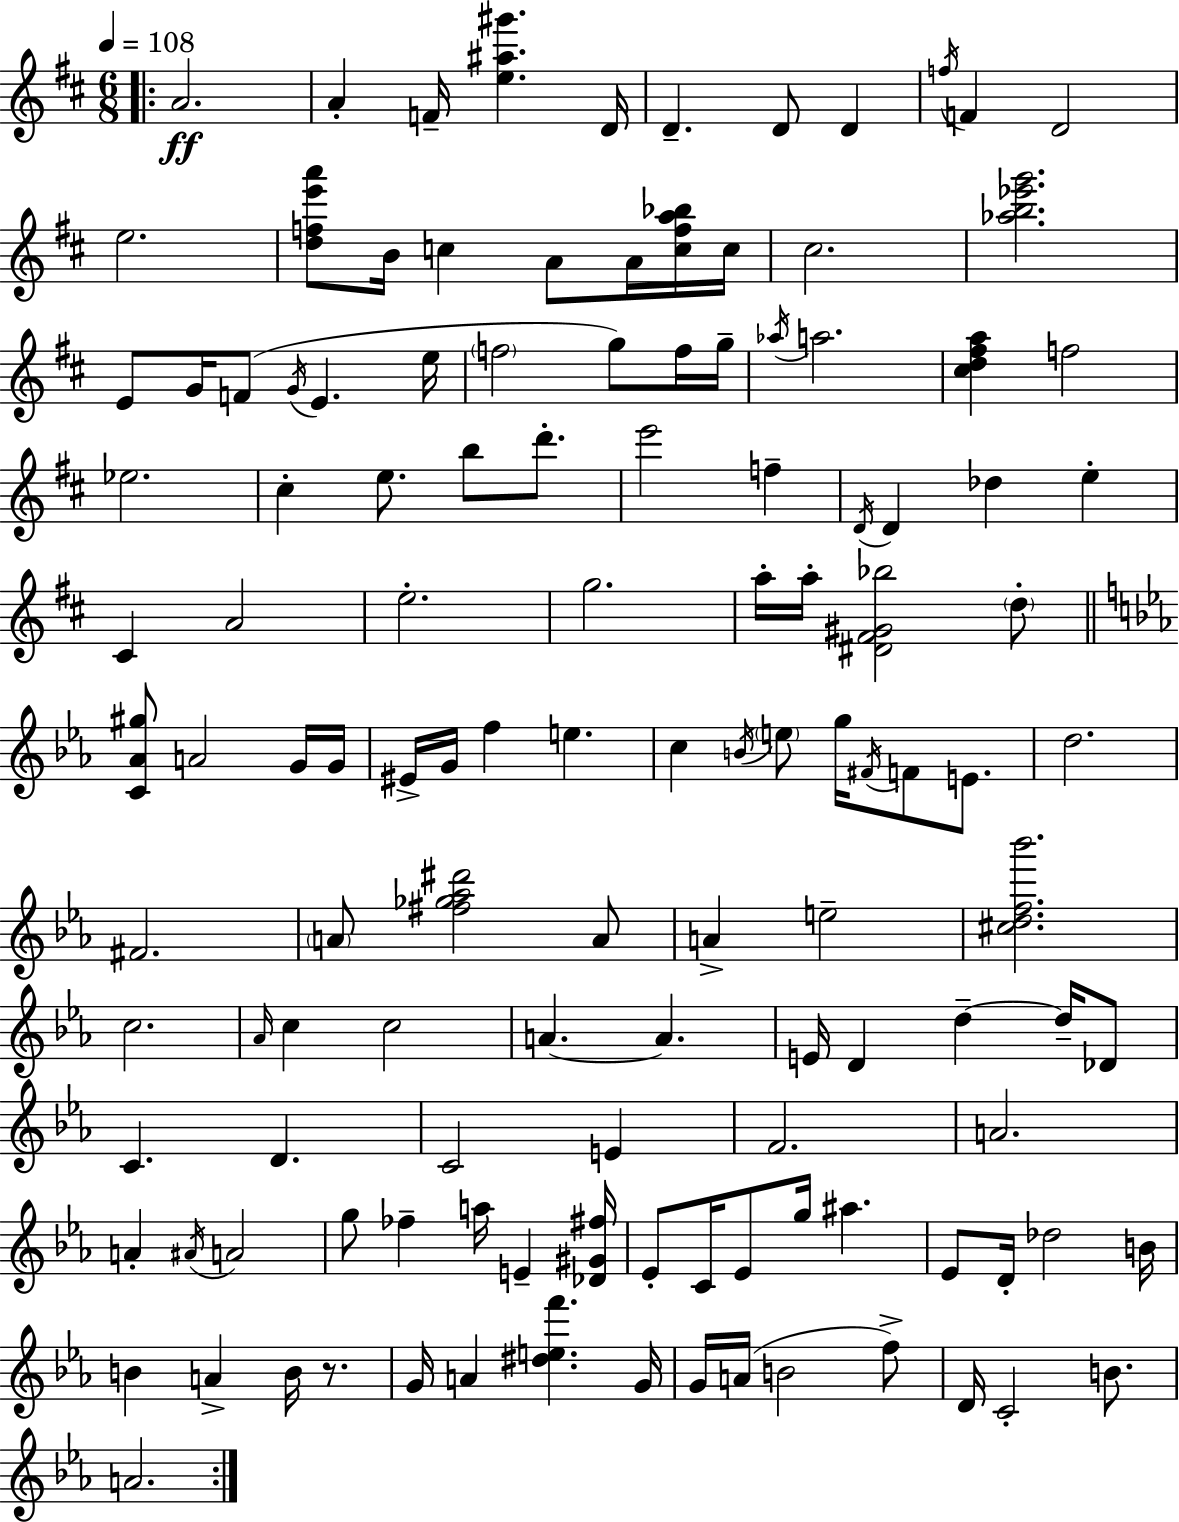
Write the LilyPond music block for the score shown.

{
  \clef treble
  \numericTimeSignature
  \time 6/8
  \key d \major
  \tempo 4 = 108
  \repeat volta 2 { \bar ".|:" a'2.\ff | a'4-. f'16-- <e'' ais'' gis'''>4. d'16 | d'4.-- d'8 d'4 | \acciaccatura { f''16 } f'4 d'2 | \break e''2. | <d'' f'' e''' a'''>8 b'16 c''4 a'8 a'16 <c'' f'' a'' bes''>16 c''16 | cis''2. | <aes'' b'' ees''' g'''>2. | \break e'8 g'16 f'8( \acciaccatura { g'16 } e'4. e''16 | \parenthesize f''2 g''8) f''16 g''16-- | \acciaccatura { aes''16 } a''2. | <cis'' d'' fis'' a''>4 f''2 | \break ees''2. | cis''4-. e''8. b''8 d'''8.-. | e'''2 f''4-- | \acciaccatura { d'16 } d'4 des''4 e''4-. | \break cis'4 a'2 | e''2.-. | g''2. | a''16-. a''16-. <dis' fis' gis' bes''>2 \parenthesize d''8-. | \break \bar "||" \break \key ees \major <c' aes' gis''>8 a'2 g'16 g'16 | eis'16-> g'16 f''4 e''4. | c''4 \acciaccatura { b'16 } \parenthesize e''8 g''16 \acciaccatura { fis'16 } f'8 e'8. | d''2. | \break fis'2. | \parenthesize a'8 <fis'' ges'' aes'' dis'''>2 a'8 | a'4-> e''2-- | <cis'' d'' f'' bes'''>2. | \break c''2. | \grace { aes'16 } c''4 c''2 | a'4.~ a'4. | e'16 d'4 d''4--~ d''16-- des'8 | \break c'4. d'4. | c'2 e'4 | f'2. | a'2. | \break a'4-. \acciaccatura { ais'16 } a'2 | g''8 fes''4-- a''16 e'4-- <des' gis' fis''>16 | ees'8-. c'16 ees'8 g''16 ais''4. | ees'8 d'16-. des''2 b'16 | \break b'4 a'4-> b'16 r8. | g'16 a'4 <dis'' e'' f'''>4. g'16 | g'16 a'16( b'2 f''8->) | d'16 c'2-. b'8. | \break a'2. | }
}